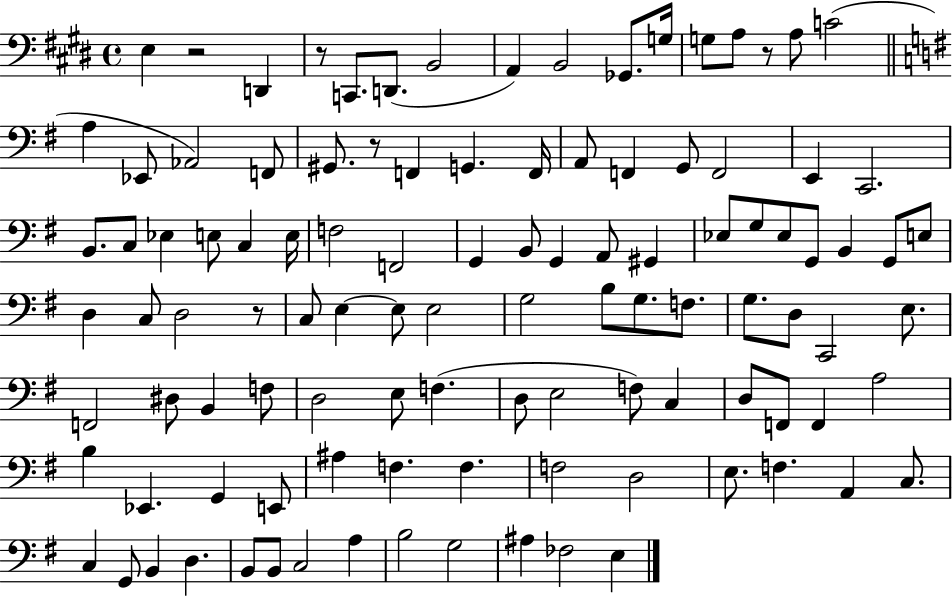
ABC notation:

X:1
T:
M:C
L:1/8
K:E clef=bass
E,2 z4 =D,,2 | z =C,,3/2 (=D,,3/2 B,,4 | A,,2) B,,4 _G,,3/2 =G,/2 | =G, A, z A, (=C4 ||
K:G clef=bass
A,2 _E,, _A,,4) =F,, | ^G,,3/2 z =F,,2 =G,,3 =F,,/2 | A,, =F,,2 G,, =F,,4 | E,,2 C,,6 |
B,,3/2 C, _E,2 =E, C,2 =E,/2 | =F,4 =F,,4 | G,,2 B,, G,,2 A,, ^G,,2 | _E, G, _E, G,, B,,2 G,, =E, |
D,2 C, D,4 z | C, E,2- E, E,4 | G,4 B, G,3/2 =F,3/2 | G,3/2 D, C,,4 E,3/2 |
=F,,4 ^D, B,,2 =F, | D,4 E, (=F,3 | D, E,4 =F,) C,2 | D, =F,, =F,,2 A,4 |
B,2 _E,,3 G,,2 =E,, | ^A,2 =F,3 =F,3 | =F,4 D,4 | E,3/2 =F,3 A,,2 C,3/2 |
C,2 G,, B,,2 D,3 | B,, B,, C,4 A,2 | B,4 G,4 | ^A,2 _F,4 E,2 |]